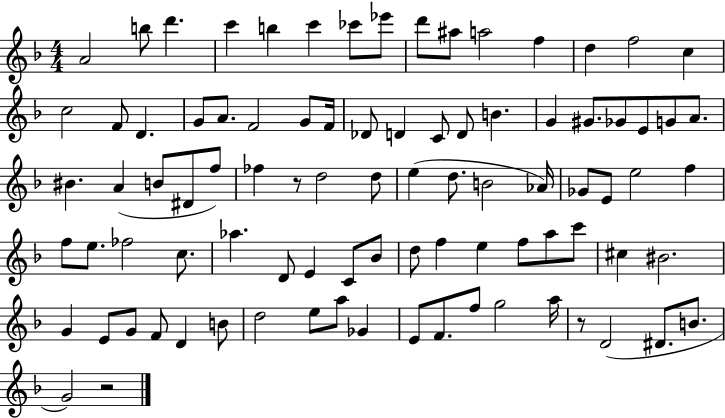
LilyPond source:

{
  \clef treble
  \numericTimeSignature
  \time 4/4
  \key f \major
  a'2 b''8 d'''4. | c'''4 b''4 c'''4 ces'''8 ees'''8 | d'''8 ais''8 a''2 f''4 | d''4 f''2 c''4 | \break c''2 f'8 d'4. | g'8 a'8. f'2 g'8 f'16 | des'8 d'4 c'8 d'8 b'4. | g'4 gis'8. ges'8 e'8 g'8 a'8. | \break bis'4. a'4( b'8 dis'8 f''8) | fes''4 r8 d''2 d''8 | e''4( d''8. b'2 aes'16) | ges'8 e'8 e''2 f''4 | \break f''8 e''8. fes''2 c''8. | aes''4. d'8 e'4 c'8 bes'8 | d''8 f''4 e''4 f''8 a''8 c'''8 | cis''4 bis'2. | \break g'4 e'8 g'8 f'8 d'4 b'8 | d''2 e''8 a''8 ges'4 | e'8 f'8. f''8 g''2 a''16 | r8 d'2( dis'8. b'8. | \break g'2) r2 | \bar "|."
}